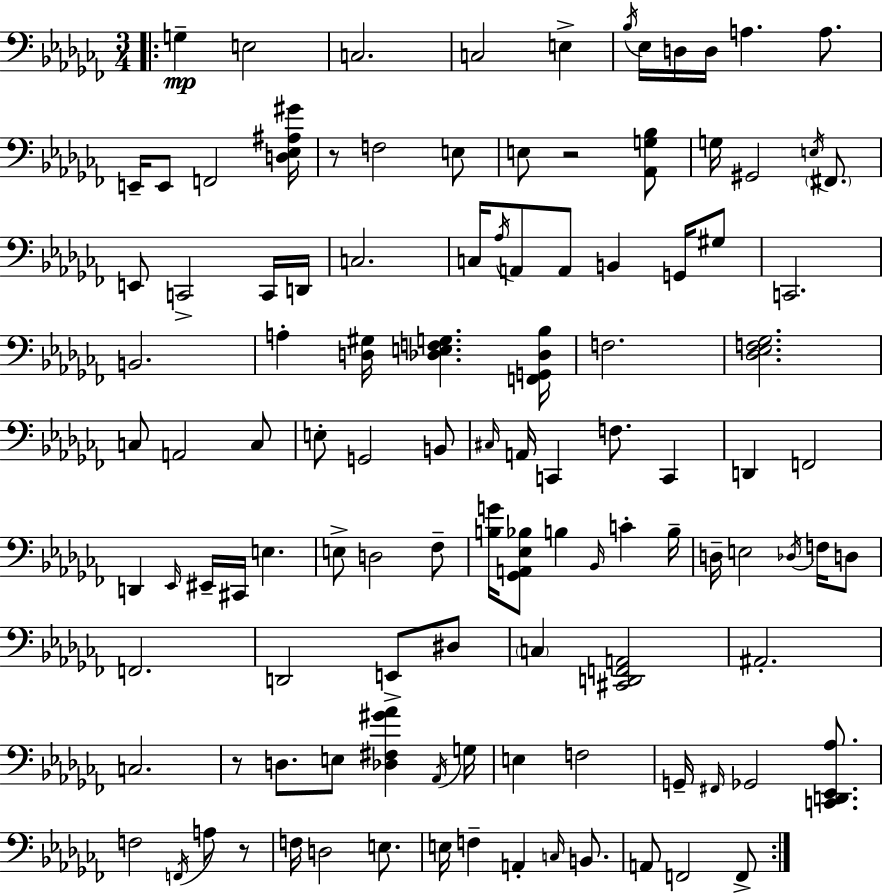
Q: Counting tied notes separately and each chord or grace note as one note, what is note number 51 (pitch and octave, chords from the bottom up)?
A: A2